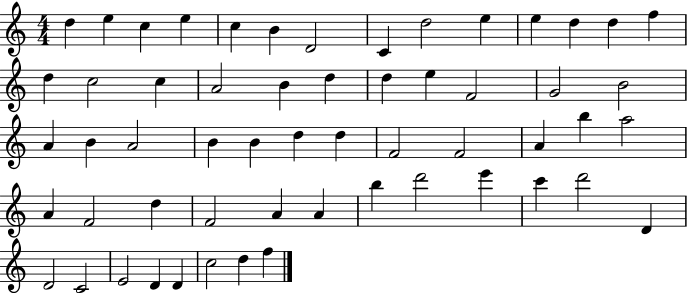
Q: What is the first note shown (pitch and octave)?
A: D5